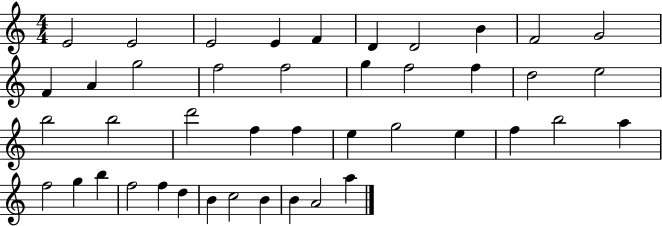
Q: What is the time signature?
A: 4/4